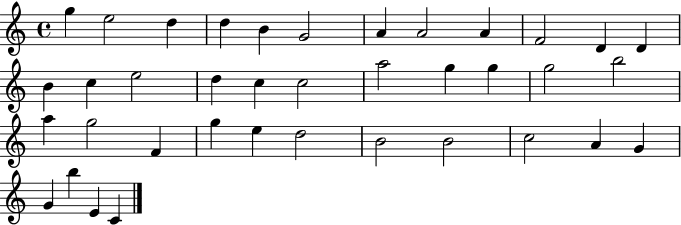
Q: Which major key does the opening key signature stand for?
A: C major